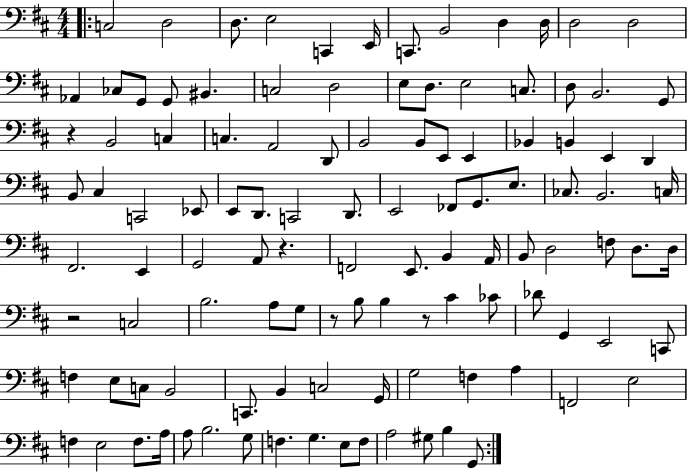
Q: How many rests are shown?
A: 5